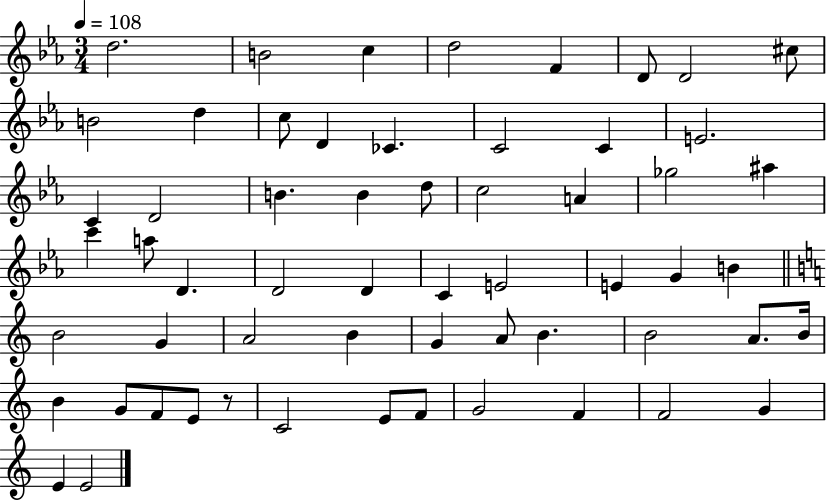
{
  \clef treble
  \numericTimeSignature
  \time 3/4
  \key ees \major
  \tempo 4 = 108
  d''2. | b'2 c''4 | d''2 f'4 | d'8 d'2 cis''8 | \break b'2 d''4 | c''8 d'4 ces'4. | c'2 c'4 | e'2. | \break c'4 d'2 | b'4. b'4 d''8 | c''2 a'4 | ges''2 ais''4 | \break c'''4 a''8 d'4. | d'2 d'4 | c'4 e'2 | e'4 g'4 b'4 | \break \bar "||" \break \key a \minor b'2 g'4 | a'2 b'4 | g'4 a'8 b'4. | b'2 a'8. b'16 | \break b'4 g'8 f'8 e'8 r8 | c'2 e'8 f'8 | g'2 f'4 | f'2 g'4 | \break e'4 e'2 | \bar "|."
}